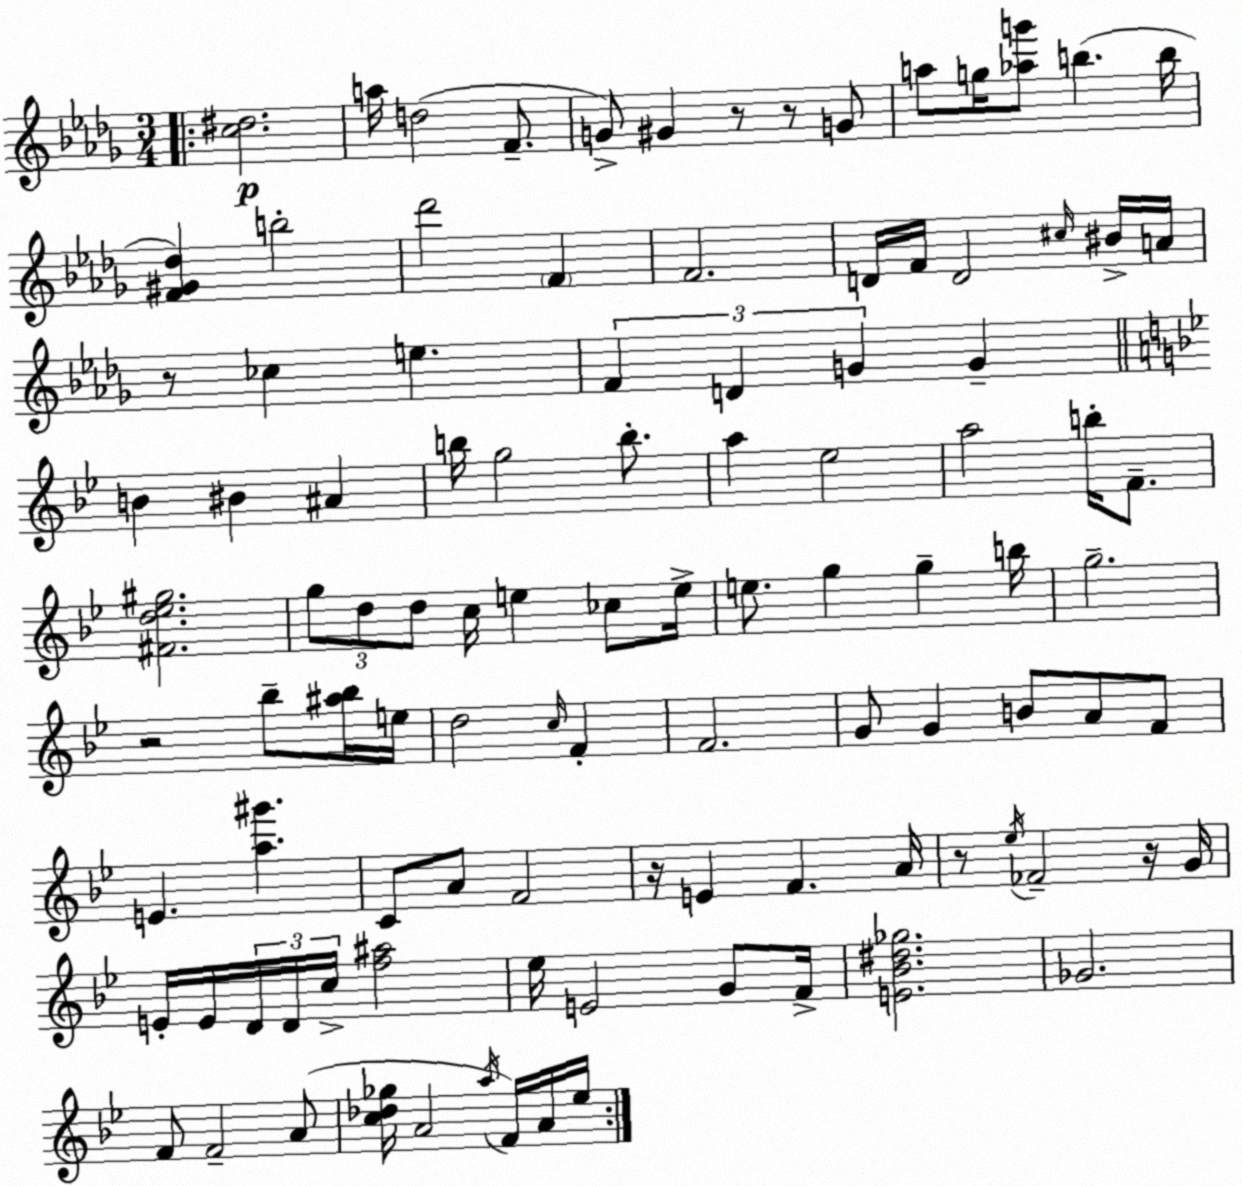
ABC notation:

X:1
T:
M:3/4
L:1/8
K:Bbm
|: !p![c^d]6 | =a/2 (=d4 !tenuto!F3/2 | !accent!=G) ^G2 z z =G | =a =g/2 [_a=g'] (=b3 =b/2 |
[F^Gd]2) .=b4 | d'4 F2 | F6 | =D/2 F/2 =D4 {^c/2} !accent!^B/2 =A/2 |
z _c2 =e3 | (3F2 =D2 =G2 !tenuto!=G2 ||
K:Bb
=B2 ^B2 ^A2 | =b/2 g4 .=b3/2 | a2 e4 | a4 .=b/2 !tenuto!F3/2 |
[^Fde^g]6 | (3g d d c/2 =e2 _c !accent!=e/2 | =e3/2 g2 !tenuto!g2 =b/2 | !tenuto!g6 |
z4 !tenuto!b [^ab]/2 =e/2 | d4 {c/2} .F2 | F6 | G G2 =B A F |
=E3 [a^g']3 | C A F4 | z/2 =E2 F3 A/2 | z {/e/2} !tenuto!_F4 z/2 G/2 |
.=E/2 =E/2 (3D/2 D/2 !accent!c/2 [f^a]4 | e/2 =E4 G !accent!F/2 | [=EB^d_g]6 | _G6 |
F !tenuto!F4 (A | [c_d_g]/2 A4 {/a/2} F/2) A/2 e/2 :|